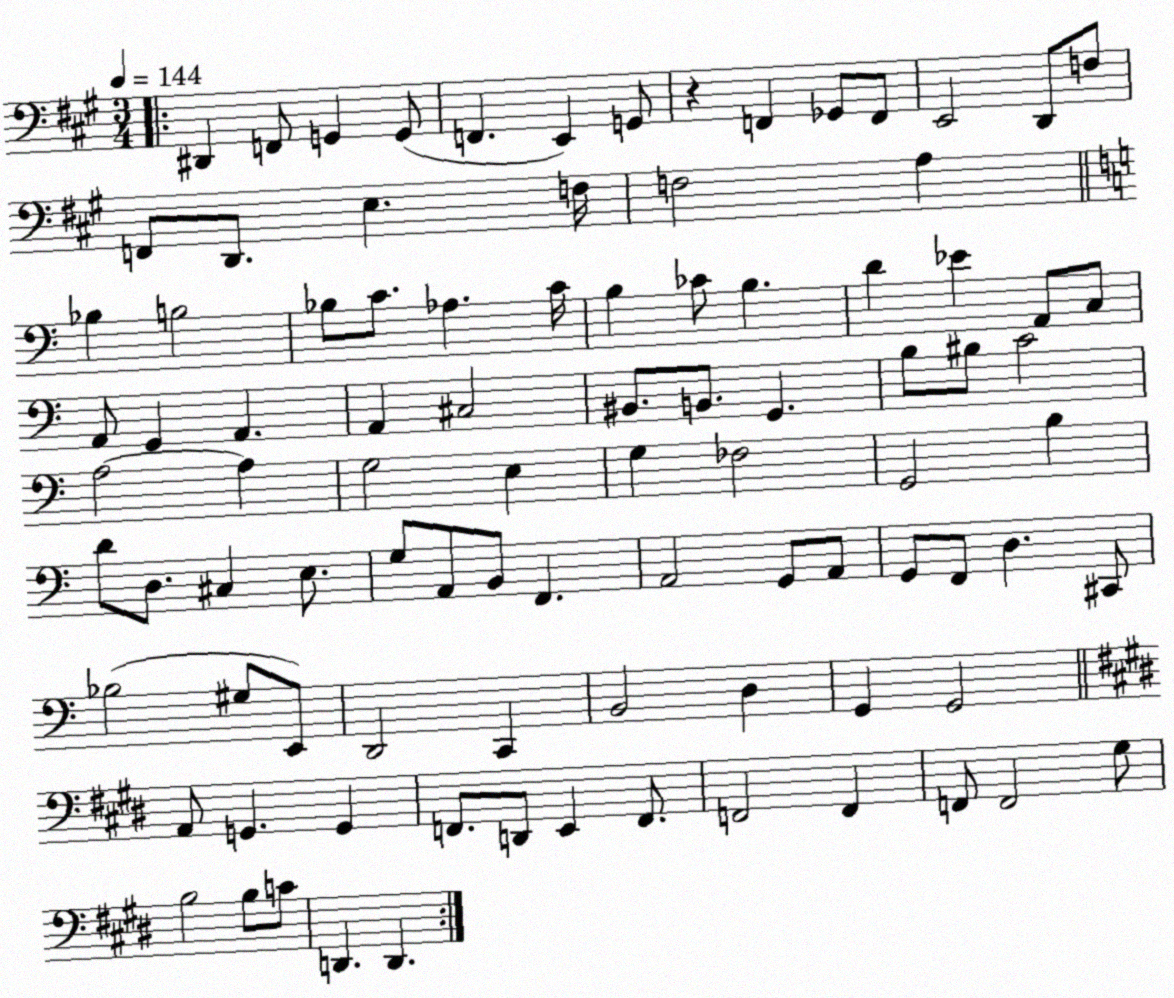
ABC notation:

X:1
T:
M:3/4
L:1/8
Q:1/4=144
K:A clef=bass
|: ^D,,2 =F,, =G,,2 (=G,, | =F,,3 E,,2) =G,, | z2 =F,,2 _G,, =F,, | E,,4 D,, =F, |
=F,, D,,3/2 E,3 =F,/2 | =F,4 A,2 ||
K:C clef=bass
_B,2 =B,4 | _B, C3/2 _A,3 C/2 | B,2 _C B,3 | D2 _E2 A,, C, |
A,, G,,2 A,,3 | A,,2 ^C,4 | ^B,,3/2 =B,,3/2 G,,3 | B, ^B, C4 |
A,4- A,2 | G,4 E,2 | G,2 _F,4 | G,,4 B,2 |
D D,3/2 ^C,2 E,3/2 | G, A,, B,, F,,3 | A,,4 G,, A,, | G,, F,, D,3 ^C,, |
(_B,4 ^G, E,,) | D,,4 C,,2 | B,,4 D,2 | G,,2 G,,4 ||
K:E clef=bass
A,, =G,,3 =G,,2 | =F,,3/2 =D,, E,,2 =F,,3/2 | =F,,4 =F,,2 | =F,, =F,,4 G, |
B,4 B, =C | =D,,3 =D,,3 :|